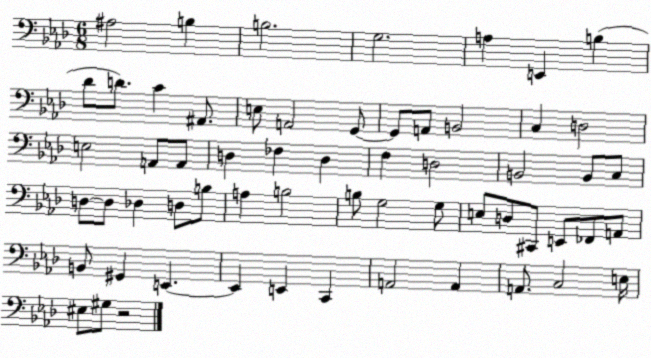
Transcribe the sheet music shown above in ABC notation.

X:1
T:
M:6/8
L:1/8
K:Ab clef=bass
^A,4 =B,2 | =B,6 | G,6 | =A,2 =E,,2 (=B,2 |
D =D3/2) C2 ^A,,3/2 | =E, =A,,4 G,,- | G,, =A,, =B,,4 | C,2 =D,4 |
=E,4 =A,, =A,, | =D,2 _F,2 =D,2 | F,2 =D,4 | =B,,4 =B,, C, |
=D,- =D, _D,2 =D, =B, | =A,2 =B,4 | =B, G,4 G, | =E, =D, ^C,, =E,, _F,, =A,, |
=B,, ^G,,2 =E,,3- | =E,,2 =E,,2 C,,2 | =A,,4 =A,,2 | =A,,3/2 C,4 =E,/2 |
^E, ^G, z4 |]